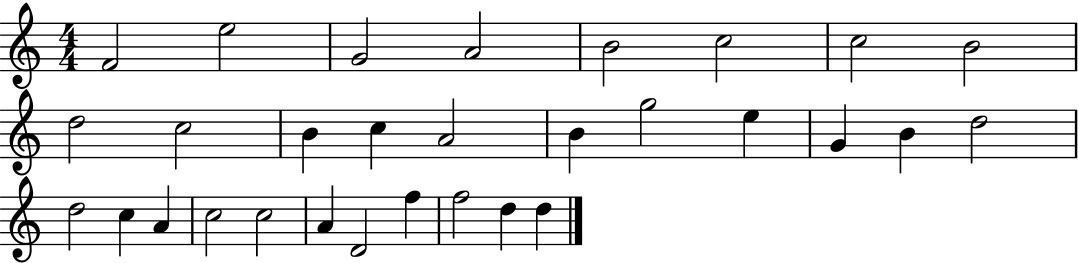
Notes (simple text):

F4/h E5/h G4/h A4/h B4/h C5/h C5/h B4/h D5/h C5/h B4/q C5/q A4/h B4/q G5/h E5/q G4/q B4/q D5/h D5/h C5/q A4/q C5/h C5/h A4/q D4/h F5/q F5/h D5/q D5/q